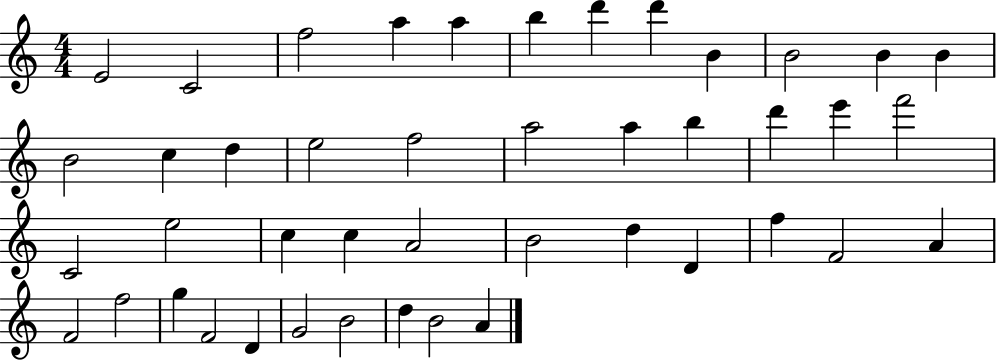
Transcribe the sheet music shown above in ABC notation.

X:1
T:
M:4/4
L:1/8
K:C
E4 C4 | f4 a2 a2 | b2 d'2 d'2 B2 | B4 B2 B2 |
B4 c2 d2 | e4 f4 | a4 a2 b2 | d'2 e'2 f'4 |
C4 e4 | c2 c2 A4 | B4 d2 D2 | f2 F4 A2 |
F4 f4 | g2 F4 D2 | G4 B4 | d2 B4 A2 |]